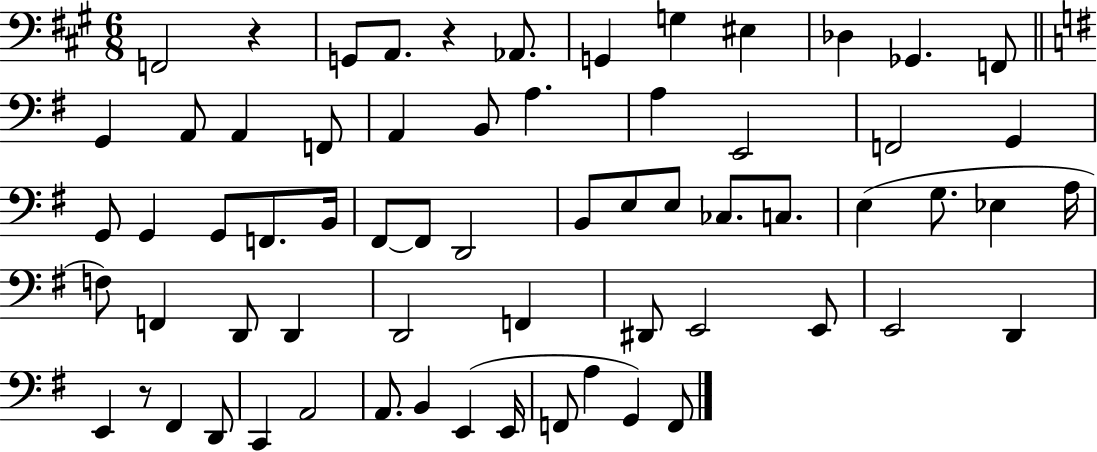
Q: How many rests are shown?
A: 3